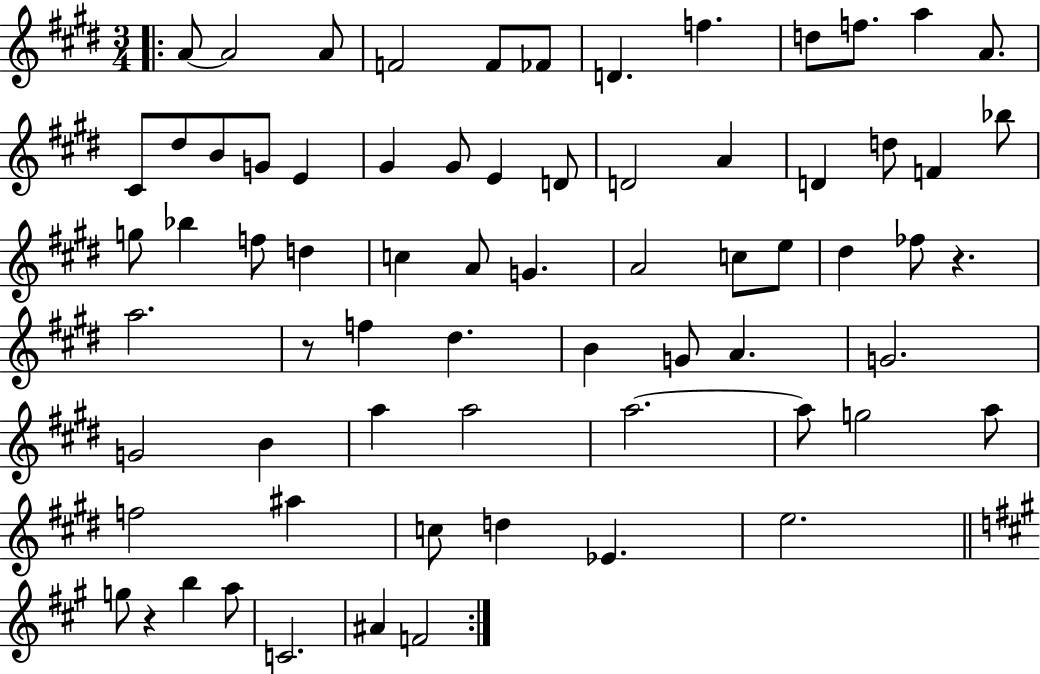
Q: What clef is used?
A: treble